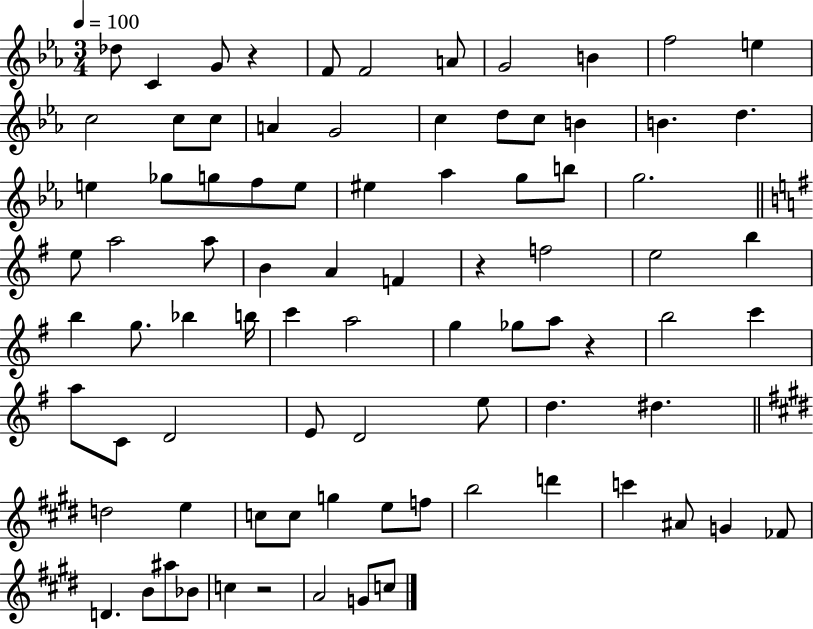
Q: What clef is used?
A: treble